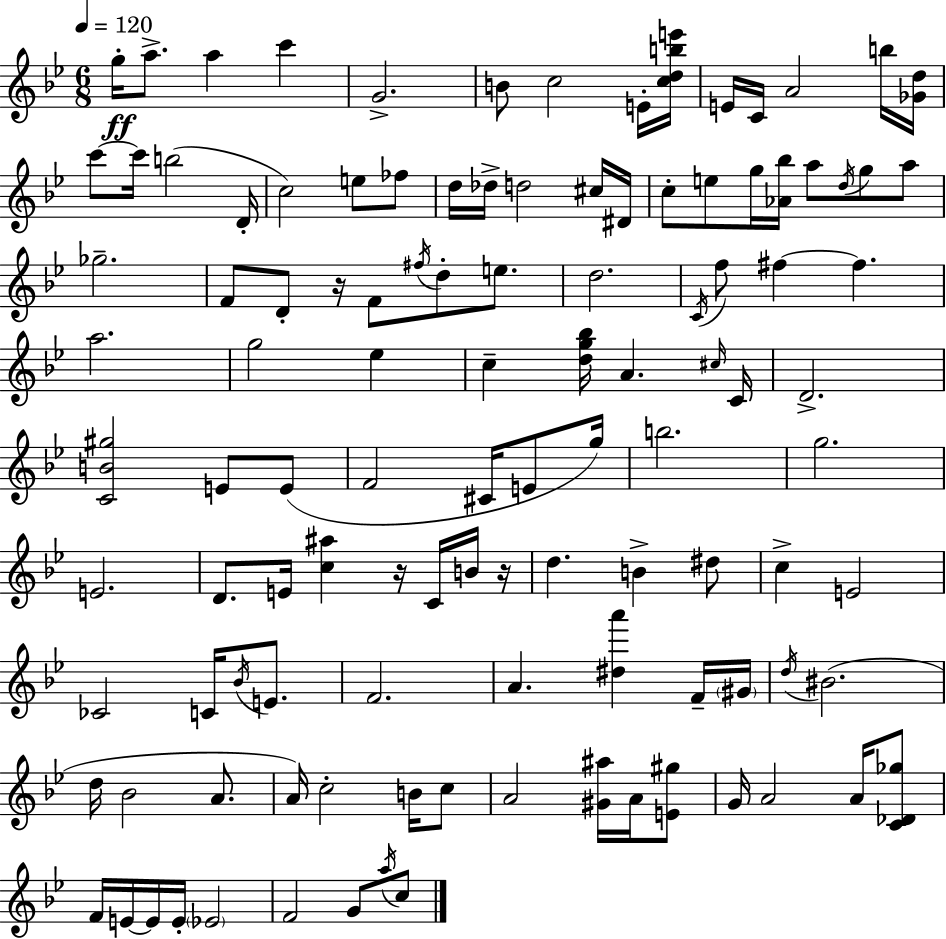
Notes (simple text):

G5/s A5/e. A5/q C6/q G4/h. B4/e C5/h E4/s [C5,D5,B5,E6]/s E4/s C4/s A4/h B5/s [Gb4,D5]/s C6/e C6/s B5/h D4/s C5/h E5/e Fb5/e D5/s Db5/s D5/h C#5/s D#4/s C5/e E5/e G5/s [Ab4,Bb5]/s A5/e {D5/s} G5/e A5/e Gb5/h. F4/e D4/e R/s F4/e {F#5/s} D5/e E5/e. D5/h. {C4/s} F5/e F#5/q F#5/q. A5/h. G5/h Eb5/q C5/q [D5,G5,Bb5]/s A4/q. {C#5/s} C4/s D4/h. [C4,B4,G#5]/h E4/e E4/e F4/h C#4/s E4/e G5/s B5/h. G5/h. E4/h. D4/e. E4/s [C5,A#5]/q R/s C4/s B4/s R/s D5/q. B4/q D#5/e C5/q E4/h Cb4/h C4/s {Bb4/s} E4/e. F4/h. A4/q. [D#5,A6]/q F4/s G#4/s {D5/s} B#4/h. D5/s Bb4/h A4/e. A4/s C5/h B4/s C5/e A4/h [G#4,A#5]/s A4/s [E4,G#5]/e G4/s A4/h A4/s [C4,Db4,Gb5]/e F4/s E4/s E4/s E4/s Eb4/h F4/h G4/e {A5/s} C5/e